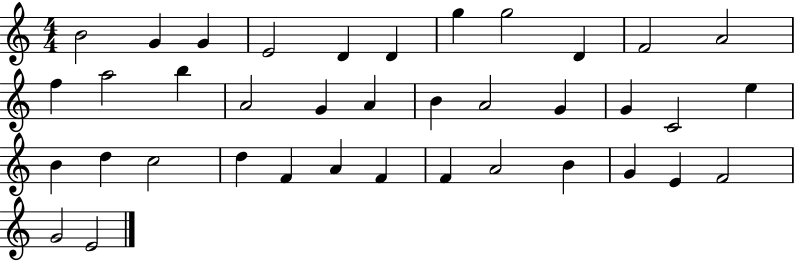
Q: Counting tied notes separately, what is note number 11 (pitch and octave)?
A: A4